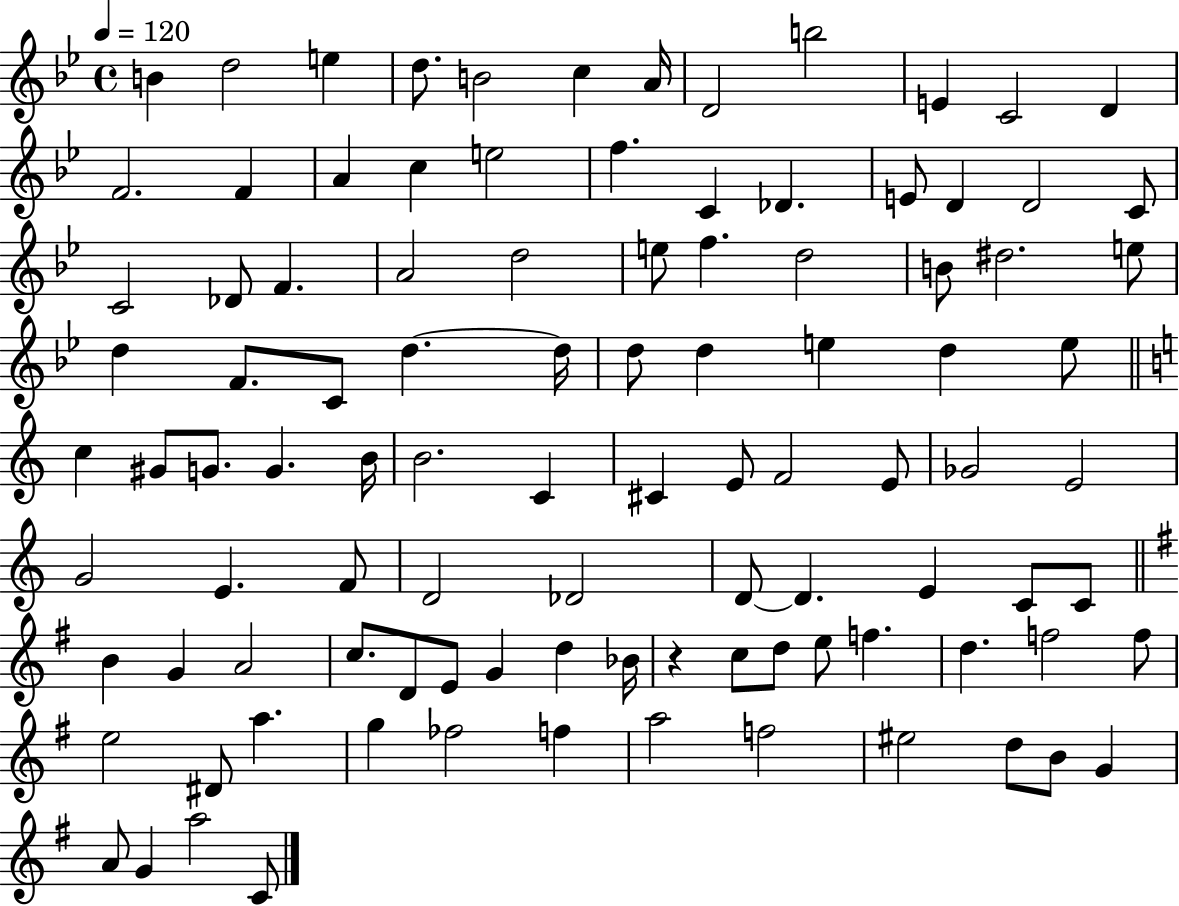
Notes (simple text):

B4/q D5/h E5/q D5/e. B4/h C5/q A4/s D4/h B5/h E4/q C4/h D4/q F4/h. F4/q A4/q C5/q E5/h F5/q. C4/q Db4/q. E4/e D4/q D4/h C4/e C4/h Db4/e F4/q. A4/h D5/h E5/e F5/q. D5/h B4/e D#5/h. E5/e D5/q F4/e. C4/e D5/q. D5/s D5/e D5/q E5/q D5/q E5/e C5/q G#4/e G4/e. G4/q. B4/s B4/h. C4/q C#4/q E4/e F4/h E4/e Gb4/h E4/h G4/h E4/q. F4/e D4/h Db4/h D4/e D4/q. E4/q C4/e C4/e B4/q G4/q A4/h C5/e. D4/e E4/e G4/q D5/q Bb4/s R/q C5/e D5/e E5/e F5/q. D5/q. F5/h F5/e E5/h D#4/e A5/q. G5/q Fb5/h F5/q A5/h F5/h E#5/h D5/e B4/e G4/q A4/e G4/q A5/h C4/e